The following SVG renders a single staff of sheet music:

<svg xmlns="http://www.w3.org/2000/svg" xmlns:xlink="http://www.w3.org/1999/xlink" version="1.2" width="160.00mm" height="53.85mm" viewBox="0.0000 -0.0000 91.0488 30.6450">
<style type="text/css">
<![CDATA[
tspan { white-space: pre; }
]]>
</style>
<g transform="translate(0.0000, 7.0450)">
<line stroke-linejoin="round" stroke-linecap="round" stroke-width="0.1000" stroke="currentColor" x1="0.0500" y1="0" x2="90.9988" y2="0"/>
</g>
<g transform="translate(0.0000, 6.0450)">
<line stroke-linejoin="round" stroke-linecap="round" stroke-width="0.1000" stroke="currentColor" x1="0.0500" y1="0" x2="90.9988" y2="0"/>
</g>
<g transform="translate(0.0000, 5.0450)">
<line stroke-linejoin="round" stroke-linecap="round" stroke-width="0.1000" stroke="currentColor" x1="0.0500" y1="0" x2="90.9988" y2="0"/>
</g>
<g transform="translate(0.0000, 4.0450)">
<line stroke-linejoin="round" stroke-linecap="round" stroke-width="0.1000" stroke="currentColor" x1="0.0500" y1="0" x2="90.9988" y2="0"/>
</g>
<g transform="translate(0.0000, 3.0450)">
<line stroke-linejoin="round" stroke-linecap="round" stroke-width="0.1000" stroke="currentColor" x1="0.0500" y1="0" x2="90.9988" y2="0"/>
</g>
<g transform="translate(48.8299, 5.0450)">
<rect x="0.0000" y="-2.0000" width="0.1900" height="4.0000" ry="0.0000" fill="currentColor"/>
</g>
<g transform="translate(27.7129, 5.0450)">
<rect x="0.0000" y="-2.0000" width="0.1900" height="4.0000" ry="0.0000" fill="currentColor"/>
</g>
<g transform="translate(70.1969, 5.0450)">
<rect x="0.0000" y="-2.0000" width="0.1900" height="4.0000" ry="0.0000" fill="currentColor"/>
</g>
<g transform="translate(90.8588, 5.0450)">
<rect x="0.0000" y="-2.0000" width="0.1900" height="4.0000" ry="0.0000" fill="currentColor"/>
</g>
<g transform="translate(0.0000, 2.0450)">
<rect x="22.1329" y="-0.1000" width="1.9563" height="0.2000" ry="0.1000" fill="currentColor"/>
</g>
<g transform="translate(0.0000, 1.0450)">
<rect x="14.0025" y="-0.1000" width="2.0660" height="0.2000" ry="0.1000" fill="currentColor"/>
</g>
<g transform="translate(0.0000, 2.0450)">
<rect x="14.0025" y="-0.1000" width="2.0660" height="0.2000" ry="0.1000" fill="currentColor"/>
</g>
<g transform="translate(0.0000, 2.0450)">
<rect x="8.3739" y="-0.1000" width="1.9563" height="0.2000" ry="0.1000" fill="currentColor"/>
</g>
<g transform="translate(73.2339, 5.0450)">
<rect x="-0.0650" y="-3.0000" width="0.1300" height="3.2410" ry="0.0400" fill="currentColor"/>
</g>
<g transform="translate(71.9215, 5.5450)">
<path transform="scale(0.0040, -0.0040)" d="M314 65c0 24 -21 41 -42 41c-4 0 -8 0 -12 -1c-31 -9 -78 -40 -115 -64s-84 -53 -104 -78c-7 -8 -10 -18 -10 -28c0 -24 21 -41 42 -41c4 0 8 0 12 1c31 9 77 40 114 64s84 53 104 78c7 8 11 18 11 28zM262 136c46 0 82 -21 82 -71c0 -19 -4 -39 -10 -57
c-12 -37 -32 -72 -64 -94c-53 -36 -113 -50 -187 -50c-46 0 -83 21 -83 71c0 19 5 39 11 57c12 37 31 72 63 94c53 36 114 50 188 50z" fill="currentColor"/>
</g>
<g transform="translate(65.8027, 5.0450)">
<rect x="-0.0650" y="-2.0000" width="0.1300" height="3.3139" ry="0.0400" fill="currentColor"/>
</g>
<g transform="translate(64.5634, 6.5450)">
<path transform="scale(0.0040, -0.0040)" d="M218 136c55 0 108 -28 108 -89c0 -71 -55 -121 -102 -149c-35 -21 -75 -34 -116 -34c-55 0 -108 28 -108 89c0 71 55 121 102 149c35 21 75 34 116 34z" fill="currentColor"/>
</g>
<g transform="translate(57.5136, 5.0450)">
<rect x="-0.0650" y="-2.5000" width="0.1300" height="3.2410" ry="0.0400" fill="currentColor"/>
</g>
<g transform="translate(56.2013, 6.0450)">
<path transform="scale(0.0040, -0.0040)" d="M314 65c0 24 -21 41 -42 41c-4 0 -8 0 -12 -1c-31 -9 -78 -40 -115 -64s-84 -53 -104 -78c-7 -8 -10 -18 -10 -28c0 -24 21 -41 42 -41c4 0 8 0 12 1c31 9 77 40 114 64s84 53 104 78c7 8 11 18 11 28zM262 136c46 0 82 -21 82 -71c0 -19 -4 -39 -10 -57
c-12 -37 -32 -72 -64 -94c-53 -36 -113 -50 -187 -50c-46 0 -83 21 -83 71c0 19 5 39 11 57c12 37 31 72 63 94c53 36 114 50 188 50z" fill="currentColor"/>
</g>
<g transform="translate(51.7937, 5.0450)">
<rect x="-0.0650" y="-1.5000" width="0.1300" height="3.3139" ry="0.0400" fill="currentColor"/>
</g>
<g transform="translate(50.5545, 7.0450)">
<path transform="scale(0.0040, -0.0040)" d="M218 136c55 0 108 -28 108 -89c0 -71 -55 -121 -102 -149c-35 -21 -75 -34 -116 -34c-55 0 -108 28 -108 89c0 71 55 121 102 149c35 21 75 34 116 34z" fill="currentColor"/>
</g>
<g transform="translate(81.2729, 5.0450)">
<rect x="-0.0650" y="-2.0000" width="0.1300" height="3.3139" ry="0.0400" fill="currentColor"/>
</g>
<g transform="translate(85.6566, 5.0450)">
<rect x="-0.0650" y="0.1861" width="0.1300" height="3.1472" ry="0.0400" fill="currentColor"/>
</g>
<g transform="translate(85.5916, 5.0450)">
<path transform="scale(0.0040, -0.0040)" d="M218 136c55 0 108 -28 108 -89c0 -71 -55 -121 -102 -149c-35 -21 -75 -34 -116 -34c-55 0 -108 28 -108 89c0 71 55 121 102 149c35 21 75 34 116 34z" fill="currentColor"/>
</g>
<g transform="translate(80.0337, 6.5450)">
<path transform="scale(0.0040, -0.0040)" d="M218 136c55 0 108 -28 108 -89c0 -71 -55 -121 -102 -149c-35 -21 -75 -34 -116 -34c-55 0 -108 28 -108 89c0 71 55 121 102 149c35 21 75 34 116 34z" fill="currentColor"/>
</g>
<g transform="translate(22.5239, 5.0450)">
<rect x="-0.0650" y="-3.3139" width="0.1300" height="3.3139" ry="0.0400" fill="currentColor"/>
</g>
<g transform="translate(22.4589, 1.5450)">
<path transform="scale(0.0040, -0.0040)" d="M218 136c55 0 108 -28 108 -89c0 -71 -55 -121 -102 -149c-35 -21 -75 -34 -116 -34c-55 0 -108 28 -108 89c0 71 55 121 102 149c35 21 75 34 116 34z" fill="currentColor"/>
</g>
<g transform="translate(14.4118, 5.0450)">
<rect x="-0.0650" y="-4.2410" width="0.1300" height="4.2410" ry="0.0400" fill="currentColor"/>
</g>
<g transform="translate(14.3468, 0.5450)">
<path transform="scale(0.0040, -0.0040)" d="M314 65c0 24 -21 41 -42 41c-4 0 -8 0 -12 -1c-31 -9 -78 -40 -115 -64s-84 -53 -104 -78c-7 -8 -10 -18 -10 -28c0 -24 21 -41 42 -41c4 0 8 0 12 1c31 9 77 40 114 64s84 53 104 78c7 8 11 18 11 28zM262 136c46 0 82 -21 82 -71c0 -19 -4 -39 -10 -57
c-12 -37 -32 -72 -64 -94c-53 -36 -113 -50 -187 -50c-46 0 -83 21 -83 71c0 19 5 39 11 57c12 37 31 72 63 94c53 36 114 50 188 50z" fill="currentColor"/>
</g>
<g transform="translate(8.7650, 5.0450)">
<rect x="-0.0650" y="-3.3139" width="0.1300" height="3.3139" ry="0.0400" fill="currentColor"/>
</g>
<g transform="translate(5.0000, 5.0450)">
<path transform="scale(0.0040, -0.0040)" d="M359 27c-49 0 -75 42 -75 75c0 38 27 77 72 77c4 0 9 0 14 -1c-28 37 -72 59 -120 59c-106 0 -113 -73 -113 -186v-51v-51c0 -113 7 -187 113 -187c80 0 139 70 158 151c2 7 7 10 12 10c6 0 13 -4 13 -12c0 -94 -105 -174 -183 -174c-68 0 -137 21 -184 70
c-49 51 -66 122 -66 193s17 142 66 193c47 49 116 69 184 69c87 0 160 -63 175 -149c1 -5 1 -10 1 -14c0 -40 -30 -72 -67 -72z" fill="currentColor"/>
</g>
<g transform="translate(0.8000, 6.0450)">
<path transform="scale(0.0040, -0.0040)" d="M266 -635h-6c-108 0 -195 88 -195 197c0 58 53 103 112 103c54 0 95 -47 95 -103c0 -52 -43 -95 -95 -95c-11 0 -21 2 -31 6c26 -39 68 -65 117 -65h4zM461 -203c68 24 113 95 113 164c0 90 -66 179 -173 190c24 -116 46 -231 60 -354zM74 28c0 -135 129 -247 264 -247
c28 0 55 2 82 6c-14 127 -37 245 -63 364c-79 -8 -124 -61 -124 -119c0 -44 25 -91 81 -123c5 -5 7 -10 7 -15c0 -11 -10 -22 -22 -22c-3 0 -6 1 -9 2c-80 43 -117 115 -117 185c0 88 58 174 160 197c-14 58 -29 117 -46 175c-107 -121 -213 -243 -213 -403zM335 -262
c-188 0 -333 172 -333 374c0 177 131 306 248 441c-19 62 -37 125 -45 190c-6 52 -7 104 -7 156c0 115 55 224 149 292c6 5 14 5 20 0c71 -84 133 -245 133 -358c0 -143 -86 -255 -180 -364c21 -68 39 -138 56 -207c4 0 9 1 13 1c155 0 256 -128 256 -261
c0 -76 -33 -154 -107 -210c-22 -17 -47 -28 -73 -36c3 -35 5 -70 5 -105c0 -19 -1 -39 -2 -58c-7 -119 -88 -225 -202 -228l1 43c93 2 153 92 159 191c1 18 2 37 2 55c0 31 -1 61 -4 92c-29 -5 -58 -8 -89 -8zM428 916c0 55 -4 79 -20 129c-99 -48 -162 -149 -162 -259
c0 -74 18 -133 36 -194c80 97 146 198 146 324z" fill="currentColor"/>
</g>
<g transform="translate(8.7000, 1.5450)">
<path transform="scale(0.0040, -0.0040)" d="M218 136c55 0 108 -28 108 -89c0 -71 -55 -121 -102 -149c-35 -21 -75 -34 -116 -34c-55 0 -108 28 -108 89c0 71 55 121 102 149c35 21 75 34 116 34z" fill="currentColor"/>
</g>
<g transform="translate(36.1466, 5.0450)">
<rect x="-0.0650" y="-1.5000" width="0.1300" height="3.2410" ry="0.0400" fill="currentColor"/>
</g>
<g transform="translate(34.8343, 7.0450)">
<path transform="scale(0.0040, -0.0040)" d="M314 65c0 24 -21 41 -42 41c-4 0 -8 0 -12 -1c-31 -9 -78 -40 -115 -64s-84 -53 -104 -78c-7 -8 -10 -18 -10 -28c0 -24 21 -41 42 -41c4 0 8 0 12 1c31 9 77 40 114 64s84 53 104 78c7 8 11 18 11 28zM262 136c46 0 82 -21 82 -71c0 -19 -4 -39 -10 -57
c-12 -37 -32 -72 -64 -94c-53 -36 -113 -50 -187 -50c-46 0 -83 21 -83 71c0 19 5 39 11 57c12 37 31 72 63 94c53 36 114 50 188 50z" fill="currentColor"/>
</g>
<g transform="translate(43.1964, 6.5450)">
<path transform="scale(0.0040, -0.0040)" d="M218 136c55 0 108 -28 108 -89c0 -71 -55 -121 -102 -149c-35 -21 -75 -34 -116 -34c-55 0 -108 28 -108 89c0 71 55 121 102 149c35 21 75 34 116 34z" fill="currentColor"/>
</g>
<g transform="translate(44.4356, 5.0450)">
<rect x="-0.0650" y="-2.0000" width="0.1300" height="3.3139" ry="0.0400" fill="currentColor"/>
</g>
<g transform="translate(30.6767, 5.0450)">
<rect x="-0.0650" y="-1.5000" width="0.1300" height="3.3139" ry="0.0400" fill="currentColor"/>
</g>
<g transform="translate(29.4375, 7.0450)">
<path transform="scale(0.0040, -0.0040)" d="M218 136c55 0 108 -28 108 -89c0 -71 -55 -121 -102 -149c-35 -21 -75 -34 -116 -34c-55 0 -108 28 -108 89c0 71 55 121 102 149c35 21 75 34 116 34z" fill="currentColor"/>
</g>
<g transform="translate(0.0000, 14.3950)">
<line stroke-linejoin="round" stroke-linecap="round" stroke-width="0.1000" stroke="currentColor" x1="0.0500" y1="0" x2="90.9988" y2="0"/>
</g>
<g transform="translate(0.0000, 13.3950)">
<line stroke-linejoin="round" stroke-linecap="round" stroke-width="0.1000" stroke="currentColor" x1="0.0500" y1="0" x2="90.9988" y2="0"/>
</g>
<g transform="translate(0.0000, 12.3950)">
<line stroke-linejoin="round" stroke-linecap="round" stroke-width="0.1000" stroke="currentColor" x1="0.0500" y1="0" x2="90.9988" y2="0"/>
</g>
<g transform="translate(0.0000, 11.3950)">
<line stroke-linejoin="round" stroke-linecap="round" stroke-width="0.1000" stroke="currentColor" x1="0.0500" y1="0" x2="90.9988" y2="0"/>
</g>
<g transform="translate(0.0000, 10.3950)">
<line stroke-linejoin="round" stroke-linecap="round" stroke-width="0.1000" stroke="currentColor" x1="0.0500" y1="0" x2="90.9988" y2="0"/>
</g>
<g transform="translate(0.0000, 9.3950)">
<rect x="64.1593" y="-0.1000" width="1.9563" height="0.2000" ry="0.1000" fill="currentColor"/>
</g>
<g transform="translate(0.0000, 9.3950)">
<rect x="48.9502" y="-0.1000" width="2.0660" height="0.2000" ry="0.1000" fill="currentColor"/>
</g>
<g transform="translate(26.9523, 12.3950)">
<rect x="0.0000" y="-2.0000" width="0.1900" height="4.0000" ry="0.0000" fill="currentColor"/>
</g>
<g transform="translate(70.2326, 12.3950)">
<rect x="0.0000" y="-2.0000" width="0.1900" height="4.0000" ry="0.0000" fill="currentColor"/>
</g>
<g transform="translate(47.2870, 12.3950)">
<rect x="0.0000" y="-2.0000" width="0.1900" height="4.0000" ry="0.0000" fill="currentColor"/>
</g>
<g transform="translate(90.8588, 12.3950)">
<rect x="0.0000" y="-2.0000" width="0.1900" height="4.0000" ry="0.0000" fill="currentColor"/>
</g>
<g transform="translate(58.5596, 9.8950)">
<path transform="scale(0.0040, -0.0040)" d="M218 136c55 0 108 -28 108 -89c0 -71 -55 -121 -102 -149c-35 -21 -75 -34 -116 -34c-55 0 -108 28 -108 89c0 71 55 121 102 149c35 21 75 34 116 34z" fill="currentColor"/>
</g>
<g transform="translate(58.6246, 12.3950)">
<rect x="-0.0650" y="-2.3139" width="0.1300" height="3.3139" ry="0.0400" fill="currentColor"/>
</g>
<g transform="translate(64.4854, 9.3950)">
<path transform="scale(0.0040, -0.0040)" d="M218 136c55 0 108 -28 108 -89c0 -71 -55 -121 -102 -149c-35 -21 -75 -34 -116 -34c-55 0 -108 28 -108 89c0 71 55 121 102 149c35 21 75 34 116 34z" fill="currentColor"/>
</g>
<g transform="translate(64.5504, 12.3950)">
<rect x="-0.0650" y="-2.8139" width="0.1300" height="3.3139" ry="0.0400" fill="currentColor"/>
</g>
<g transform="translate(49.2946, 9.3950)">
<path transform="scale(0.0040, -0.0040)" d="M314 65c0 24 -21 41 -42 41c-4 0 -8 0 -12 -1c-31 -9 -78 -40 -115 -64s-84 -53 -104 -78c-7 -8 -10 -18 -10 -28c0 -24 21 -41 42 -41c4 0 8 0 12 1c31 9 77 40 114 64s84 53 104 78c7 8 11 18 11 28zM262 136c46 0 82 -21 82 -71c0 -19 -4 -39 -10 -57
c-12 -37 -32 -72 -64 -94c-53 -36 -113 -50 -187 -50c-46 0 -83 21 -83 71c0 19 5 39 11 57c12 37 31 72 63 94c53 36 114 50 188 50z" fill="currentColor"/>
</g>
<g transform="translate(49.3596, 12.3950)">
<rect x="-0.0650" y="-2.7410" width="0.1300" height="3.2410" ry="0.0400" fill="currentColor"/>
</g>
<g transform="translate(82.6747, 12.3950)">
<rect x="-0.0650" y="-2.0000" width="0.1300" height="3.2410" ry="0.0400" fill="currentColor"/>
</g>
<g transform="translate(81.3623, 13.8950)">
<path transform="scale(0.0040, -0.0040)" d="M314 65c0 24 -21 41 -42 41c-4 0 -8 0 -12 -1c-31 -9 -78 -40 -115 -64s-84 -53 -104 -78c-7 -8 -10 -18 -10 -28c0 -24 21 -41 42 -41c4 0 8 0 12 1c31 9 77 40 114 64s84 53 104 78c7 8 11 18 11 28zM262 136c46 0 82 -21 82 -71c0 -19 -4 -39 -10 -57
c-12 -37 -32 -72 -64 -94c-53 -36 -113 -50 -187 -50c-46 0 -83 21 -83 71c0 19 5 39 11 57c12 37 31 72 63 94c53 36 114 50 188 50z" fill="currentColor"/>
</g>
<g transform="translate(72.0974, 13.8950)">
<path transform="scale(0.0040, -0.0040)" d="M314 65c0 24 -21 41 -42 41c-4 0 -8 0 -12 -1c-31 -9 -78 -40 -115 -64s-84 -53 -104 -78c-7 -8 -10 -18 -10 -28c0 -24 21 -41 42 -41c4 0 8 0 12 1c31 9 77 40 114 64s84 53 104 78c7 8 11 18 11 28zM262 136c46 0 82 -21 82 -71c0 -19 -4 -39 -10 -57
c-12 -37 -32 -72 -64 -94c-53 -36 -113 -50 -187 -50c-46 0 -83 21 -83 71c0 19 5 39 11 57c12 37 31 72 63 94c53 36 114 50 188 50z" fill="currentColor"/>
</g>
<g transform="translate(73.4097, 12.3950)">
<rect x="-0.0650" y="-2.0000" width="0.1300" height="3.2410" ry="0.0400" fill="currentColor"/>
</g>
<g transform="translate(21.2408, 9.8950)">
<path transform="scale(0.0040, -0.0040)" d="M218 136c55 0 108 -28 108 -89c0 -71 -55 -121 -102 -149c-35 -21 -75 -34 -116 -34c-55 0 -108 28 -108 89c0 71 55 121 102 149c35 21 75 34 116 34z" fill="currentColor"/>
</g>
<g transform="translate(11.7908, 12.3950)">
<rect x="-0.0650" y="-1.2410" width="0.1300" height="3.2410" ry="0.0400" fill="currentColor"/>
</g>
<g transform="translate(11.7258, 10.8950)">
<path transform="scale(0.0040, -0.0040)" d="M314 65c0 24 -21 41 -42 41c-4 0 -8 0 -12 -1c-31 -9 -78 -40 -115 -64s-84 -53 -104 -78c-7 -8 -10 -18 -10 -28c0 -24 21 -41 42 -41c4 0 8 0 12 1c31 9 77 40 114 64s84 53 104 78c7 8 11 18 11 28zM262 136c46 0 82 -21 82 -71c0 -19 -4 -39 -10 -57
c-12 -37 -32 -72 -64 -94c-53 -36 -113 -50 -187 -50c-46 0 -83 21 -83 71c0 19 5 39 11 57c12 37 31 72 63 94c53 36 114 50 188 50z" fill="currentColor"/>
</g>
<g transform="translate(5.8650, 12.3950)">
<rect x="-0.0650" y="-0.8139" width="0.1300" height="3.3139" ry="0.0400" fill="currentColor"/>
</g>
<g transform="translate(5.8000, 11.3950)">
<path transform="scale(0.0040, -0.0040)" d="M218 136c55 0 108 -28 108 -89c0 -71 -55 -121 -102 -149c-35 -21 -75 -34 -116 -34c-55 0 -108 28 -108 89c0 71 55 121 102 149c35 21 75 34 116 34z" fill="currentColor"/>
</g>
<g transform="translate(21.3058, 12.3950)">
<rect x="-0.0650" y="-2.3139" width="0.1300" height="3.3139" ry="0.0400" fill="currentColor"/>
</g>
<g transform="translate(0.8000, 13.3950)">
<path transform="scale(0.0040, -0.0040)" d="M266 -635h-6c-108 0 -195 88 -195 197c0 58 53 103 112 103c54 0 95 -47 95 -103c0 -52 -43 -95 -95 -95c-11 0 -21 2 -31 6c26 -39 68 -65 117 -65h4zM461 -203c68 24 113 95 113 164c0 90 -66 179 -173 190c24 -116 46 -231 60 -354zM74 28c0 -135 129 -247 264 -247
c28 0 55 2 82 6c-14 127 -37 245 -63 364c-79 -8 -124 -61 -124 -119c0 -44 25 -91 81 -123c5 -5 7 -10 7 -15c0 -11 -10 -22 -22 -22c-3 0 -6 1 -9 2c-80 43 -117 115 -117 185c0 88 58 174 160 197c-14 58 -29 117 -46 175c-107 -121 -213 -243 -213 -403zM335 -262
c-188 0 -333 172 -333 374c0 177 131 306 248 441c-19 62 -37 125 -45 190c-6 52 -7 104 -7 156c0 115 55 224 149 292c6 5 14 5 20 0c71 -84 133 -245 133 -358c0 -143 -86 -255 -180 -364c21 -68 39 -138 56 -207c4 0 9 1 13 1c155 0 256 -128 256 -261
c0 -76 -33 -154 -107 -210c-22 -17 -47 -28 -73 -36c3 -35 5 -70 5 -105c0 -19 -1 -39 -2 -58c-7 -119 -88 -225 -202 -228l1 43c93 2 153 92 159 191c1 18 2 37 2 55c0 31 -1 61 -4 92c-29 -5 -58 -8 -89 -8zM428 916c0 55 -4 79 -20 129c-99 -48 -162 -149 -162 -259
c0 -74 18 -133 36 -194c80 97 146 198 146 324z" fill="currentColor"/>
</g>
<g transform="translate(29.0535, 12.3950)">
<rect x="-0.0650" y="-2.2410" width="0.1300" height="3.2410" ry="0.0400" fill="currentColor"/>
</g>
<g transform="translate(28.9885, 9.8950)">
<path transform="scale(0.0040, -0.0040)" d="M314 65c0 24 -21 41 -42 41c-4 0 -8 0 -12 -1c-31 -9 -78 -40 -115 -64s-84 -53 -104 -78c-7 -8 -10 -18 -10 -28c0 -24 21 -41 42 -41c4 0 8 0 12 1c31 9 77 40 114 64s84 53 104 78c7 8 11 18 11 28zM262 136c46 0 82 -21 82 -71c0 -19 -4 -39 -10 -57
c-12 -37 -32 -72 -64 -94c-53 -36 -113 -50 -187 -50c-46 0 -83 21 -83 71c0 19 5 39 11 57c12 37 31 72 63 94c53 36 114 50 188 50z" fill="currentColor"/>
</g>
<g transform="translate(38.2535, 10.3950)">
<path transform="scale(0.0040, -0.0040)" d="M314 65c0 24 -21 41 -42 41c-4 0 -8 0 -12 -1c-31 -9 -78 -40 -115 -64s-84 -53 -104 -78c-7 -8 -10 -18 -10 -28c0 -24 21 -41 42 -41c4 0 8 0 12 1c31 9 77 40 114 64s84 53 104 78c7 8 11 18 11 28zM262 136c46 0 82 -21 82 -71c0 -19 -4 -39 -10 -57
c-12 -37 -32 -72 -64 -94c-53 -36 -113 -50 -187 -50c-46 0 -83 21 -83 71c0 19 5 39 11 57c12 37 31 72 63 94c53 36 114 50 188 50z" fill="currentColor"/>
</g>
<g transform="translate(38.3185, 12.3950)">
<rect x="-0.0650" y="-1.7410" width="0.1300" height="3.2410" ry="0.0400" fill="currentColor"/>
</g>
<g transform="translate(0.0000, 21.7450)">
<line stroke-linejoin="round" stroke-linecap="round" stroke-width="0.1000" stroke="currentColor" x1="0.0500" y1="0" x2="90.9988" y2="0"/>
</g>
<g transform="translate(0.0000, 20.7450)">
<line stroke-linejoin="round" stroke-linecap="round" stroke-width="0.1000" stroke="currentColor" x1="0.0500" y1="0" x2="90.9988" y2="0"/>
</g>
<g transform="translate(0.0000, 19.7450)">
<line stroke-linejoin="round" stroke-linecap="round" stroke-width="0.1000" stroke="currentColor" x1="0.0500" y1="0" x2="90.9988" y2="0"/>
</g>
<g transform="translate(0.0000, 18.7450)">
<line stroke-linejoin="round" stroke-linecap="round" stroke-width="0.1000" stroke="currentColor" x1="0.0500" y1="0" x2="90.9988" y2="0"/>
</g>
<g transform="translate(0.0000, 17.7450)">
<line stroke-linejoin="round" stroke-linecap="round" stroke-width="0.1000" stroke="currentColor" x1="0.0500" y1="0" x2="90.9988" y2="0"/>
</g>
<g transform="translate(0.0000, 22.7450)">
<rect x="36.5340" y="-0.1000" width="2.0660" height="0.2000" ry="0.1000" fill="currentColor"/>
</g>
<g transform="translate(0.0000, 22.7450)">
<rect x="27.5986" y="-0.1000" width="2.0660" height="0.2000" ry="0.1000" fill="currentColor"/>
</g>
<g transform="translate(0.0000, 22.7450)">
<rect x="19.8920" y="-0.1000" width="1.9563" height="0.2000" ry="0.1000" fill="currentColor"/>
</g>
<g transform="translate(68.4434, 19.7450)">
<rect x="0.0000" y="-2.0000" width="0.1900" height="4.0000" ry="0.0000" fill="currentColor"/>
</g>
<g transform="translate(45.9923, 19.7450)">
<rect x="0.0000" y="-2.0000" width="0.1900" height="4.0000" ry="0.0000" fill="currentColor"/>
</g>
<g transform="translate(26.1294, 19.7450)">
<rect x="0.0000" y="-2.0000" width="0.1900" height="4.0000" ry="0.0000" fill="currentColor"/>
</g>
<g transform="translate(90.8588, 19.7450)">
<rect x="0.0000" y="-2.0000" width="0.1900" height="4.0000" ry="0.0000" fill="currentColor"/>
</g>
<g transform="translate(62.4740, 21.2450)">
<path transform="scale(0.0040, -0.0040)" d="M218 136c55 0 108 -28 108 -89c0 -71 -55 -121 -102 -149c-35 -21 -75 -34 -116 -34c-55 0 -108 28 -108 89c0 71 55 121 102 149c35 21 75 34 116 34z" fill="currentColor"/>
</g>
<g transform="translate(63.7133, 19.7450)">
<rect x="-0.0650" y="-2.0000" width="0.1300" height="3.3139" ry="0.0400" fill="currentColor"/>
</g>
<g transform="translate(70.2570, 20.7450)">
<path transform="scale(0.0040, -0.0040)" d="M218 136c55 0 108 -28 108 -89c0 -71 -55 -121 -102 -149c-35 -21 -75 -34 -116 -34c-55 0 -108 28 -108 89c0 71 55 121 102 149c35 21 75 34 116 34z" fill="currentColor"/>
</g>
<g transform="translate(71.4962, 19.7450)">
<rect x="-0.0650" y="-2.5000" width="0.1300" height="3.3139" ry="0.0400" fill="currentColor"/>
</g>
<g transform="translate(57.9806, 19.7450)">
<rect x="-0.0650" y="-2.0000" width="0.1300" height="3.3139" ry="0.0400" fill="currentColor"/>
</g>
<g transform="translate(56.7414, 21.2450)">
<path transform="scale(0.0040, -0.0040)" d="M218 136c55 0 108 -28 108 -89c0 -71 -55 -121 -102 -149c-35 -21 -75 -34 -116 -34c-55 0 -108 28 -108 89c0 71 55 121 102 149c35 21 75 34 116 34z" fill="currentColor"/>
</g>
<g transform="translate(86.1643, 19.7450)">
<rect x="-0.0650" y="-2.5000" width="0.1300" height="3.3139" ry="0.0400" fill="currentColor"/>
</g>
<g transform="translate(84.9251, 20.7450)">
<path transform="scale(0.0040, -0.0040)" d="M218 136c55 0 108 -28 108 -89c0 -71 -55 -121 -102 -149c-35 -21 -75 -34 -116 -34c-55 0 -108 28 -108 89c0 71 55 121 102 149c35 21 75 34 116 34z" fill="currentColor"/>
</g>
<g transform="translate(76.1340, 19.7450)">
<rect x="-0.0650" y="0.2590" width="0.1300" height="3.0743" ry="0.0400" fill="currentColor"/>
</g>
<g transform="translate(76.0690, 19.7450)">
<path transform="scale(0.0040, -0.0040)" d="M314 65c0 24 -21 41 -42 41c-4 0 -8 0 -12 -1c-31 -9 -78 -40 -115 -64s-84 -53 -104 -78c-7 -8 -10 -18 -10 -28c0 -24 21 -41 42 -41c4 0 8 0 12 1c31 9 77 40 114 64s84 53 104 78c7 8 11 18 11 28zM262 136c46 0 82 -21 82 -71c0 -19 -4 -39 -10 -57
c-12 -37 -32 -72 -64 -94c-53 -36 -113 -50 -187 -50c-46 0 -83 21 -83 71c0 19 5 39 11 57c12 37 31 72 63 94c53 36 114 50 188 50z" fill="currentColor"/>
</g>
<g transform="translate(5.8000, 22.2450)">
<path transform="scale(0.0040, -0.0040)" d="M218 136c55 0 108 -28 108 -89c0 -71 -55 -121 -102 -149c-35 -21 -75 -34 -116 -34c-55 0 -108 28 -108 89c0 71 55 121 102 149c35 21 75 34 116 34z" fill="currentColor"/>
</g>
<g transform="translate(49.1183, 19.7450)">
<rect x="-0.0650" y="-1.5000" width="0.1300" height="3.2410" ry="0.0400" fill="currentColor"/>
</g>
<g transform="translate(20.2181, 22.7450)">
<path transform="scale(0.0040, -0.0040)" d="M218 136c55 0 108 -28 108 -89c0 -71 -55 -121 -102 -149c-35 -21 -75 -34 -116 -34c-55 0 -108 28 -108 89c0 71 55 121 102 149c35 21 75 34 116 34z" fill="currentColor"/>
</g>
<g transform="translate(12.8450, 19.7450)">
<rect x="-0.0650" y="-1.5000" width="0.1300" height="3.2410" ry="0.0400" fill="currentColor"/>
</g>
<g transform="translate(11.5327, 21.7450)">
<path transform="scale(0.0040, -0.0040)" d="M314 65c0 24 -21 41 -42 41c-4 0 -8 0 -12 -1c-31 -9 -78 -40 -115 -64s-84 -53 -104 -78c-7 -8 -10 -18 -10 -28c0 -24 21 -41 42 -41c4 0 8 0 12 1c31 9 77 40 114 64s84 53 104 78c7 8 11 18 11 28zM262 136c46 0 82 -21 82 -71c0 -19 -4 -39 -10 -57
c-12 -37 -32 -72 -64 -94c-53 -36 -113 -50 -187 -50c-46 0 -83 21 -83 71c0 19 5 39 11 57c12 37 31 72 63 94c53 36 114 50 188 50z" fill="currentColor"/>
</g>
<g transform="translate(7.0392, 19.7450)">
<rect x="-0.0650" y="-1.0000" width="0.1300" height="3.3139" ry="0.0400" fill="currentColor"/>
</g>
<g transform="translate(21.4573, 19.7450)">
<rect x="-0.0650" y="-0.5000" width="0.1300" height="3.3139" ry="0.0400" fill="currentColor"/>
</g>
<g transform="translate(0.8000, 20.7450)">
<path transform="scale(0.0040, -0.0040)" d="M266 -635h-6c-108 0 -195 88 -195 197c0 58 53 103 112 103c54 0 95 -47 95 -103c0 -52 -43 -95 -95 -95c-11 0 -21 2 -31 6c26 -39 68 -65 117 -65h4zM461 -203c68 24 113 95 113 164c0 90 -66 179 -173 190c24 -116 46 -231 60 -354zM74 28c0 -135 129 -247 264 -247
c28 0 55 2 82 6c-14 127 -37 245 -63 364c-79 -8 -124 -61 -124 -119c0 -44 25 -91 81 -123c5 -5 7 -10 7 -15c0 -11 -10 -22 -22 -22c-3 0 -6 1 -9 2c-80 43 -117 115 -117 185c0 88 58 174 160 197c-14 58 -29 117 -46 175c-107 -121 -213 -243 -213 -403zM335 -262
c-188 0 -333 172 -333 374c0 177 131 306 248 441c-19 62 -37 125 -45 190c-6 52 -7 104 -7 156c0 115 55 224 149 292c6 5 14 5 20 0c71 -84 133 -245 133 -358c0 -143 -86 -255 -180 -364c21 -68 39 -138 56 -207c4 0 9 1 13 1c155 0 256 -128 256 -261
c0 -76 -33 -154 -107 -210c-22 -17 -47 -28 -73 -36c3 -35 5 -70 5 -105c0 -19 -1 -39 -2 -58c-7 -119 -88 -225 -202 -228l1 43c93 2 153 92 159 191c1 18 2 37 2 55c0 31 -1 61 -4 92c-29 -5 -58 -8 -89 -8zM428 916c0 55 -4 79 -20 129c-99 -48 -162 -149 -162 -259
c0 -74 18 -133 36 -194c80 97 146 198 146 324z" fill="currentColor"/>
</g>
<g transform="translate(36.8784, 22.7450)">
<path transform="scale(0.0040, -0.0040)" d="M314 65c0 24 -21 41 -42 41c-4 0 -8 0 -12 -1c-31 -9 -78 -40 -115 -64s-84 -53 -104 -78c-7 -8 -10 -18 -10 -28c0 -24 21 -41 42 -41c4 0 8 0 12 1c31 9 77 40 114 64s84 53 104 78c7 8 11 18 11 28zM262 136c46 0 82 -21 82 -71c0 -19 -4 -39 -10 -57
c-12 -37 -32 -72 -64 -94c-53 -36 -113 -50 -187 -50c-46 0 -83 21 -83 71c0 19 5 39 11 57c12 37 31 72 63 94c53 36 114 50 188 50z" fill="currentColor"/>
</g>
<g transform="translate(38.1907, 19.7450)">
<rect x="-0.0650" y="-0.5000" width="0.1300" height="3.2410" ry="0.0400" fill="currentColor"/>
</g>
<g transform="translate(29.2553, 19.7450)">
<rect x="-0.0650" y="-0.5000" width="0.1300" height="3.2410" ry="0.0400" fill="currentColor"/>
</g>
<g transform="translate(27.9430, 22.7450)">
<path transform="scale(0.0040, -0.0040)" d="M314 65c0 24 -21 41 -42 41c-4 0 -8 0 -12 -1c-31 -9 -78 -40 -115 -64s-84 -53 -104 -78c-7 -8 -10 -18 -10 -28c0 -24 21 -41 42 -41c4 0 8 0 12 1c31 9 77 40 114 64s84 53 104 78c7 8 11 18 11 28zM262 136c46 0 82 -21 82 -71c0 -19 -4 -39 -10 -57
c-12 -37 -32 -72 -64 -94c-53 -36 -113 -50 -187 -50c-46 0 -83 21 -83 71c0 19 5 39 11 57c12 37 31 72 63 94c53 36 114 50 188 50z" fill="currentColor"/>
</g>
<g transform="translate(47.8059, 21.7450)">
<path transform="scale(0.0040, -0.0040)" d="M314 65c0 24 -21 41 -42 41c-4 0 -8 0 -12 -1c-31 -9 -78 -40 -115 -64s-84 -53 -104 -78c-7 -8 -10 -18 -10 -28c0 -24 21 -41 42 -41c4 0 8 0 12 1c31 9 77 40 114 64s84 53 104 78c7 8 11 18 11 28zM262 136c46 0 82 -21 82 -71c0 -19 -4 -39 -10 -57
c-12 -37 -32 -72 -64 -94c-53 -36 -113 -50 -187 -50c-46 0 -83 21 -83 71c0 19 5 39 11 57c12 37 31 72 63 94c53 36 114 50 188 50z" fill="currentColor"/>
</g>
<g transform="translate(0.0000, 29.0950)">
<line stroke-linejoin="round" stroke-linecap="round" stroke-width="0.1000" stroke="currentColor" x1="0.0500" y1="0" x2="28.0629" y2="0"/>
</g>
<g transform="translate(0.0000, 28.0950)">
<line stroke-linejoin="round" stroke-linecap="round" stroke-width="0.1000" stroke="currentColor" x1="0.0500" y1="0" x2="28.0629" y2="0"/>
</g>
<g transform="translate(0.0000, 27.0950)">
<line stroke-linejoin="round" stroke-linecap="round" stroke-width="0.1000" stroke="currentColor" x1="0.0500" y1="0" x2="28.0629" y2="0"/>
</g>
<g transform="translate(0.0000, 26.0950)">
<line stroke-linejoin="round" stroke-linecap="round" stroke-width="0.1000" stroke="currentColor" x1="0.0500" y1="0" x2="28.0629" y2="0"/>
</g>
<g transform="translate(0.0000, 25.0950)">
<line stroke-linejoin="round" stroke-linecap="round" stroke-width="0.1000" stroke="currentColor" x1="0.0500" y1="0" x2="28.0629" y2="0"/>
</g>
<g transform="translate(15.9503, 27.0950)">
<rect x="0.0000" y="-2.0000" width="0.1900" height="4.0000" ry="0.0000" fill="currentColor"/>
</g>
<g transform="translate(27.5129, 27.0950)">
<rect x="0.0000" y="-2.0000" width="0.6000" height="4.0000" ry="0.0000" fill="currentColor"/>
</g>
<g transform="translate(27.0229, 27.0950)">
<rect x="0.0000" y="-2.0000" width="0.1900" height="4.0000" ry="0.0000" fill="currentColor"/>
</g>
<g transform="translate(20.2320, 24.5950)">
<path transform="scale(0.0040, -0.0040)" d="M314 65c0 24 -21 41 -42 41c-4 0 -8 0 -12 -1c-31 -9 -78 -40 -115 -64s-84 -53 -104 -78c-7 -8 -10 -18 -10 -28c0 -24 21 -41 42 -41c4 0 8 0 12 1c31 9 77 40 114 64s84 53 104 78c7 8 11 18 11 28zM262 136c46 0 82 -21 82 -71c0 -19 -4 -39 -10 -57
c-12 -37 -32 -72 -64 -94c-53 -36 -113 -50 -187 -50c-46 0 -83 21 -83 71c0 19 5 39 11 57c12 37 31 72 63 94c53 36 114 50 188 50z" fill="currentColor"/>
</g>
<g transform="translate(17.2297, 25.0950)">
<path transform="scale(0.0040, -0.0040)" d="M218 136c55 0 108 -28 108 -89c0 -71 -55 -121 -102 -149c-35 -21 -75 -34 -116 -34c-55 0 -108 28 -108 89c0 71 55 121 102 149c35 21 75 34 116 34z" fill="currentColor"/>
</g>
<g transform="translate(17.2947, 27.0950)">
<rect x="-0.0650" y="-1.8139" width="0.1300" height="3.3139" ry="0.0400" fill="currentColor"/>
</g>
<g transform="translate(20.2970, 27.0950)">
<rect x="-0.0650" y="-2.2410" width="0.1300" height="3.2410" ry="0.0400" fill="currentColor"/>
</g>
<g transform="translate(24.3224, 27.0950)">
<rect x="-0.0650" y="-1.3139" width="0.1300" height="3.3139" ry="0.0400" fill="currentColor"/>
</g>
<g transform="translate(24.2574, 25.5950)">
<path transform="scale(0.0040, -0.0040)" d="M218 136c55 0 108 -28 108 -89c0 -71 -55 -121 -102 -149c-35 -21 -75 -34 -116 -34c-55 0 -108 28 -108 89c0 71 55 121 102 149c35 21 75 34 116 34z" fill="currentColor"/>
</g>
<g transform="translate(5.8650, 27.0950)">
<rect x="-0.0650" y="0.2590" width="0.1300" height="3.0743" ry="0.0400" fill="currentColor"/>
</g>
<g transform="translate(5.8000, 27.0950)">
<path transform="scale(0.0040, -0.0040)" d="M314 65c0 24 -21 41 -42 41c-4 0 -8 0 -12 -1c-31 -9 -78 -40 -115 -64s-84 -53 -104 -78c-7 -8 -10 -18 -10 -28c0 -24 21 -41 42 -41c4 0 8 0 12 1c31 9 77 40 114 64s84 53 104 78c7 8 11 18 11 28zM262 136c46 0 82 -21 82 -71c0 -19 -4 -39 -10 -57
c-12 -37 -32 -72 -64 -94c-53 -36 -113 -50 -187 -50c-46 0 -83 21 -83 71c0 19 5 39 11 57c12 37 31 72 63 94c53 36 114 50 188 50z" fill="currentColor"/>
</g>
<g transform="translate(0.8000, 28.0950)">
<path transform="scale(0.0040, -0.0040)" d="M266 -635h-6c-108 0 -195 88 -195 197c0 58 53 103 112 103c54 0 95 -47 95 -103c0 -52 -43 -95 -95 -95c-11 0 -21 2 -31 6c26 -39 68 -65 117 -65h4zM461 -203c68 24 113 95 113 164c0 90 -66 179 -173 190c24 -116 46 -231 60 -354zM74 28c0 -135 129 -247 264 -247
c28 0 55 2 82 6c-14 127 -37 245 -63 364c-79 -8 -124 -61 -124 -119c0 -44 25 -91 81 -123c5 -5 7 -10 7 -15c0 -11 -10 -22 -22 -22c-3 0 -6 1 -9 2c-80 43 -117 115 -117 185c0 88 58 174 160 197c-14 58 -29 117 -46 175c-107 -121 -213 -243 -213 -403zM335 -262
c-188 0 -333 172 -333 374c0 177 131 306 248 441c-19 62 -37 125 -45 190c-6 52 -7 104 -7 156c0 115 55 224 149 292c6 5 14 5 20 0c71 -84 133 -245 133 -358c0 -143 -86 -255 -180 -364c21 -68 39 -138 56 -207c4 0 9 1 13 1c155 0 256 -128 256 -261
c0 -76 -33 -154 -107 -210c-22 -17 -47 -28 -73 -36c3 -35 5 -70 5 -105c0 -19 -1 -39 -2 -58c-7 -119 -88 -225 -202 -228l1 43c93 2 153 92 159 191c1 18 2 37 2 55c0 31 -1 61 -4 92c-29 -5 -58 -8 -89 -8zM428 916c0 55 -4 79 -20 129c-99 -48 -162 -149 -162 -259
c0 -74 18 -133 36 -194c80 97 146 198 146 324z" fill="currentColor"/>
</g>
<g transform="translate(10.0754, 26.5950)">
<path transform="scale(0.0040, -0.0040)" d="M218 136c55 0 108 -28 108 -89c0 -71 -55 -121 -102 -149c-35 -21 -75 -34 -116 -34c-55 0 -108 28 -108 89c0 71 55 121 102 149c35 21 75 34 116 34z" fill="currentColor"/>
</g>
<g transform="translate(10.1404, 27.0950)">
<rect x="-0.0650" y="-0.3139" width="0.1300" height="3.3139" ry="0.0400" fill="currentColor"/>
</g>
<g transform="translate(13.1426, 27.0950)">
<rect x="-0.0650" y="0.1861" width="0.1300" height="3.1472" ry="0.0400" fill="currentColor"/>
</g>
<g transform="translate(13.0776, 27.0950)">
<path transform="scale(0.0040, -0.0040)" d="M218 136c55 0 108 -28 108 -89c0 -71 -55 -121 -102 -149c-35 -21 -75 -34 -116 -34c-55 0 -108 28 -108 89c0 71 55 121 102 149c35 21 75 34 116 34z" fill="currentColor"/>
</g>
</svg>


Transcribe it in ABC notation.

X:1
T:
M:C
L:1/8
K:C
b2 d'4 b2 | E2 E4 F2 | E2 G4 F2 | A4 F2 B2 |
d2 e4 g2 | g4 f4 | a4 g2 a2 | F4 F4 |
D2 E4 C2 | C4 C4 | E4 F2 F2 | G2 B4 G2 |
B4 c2 B2 | f2 g4 e2 |]